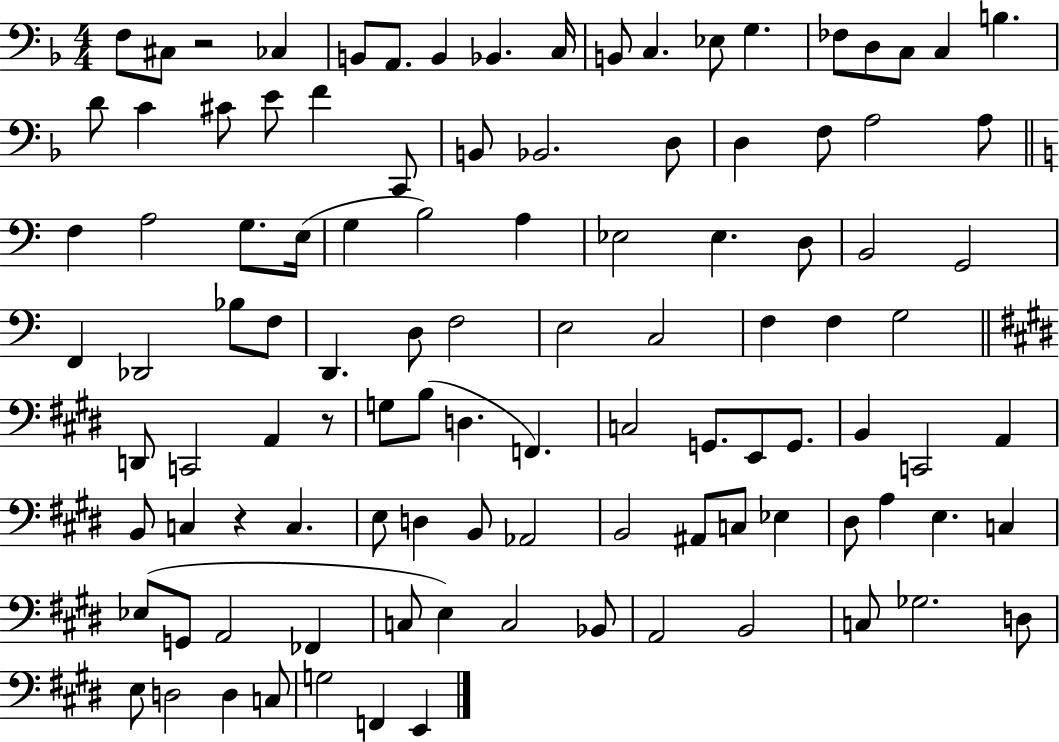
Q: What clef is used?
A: bass